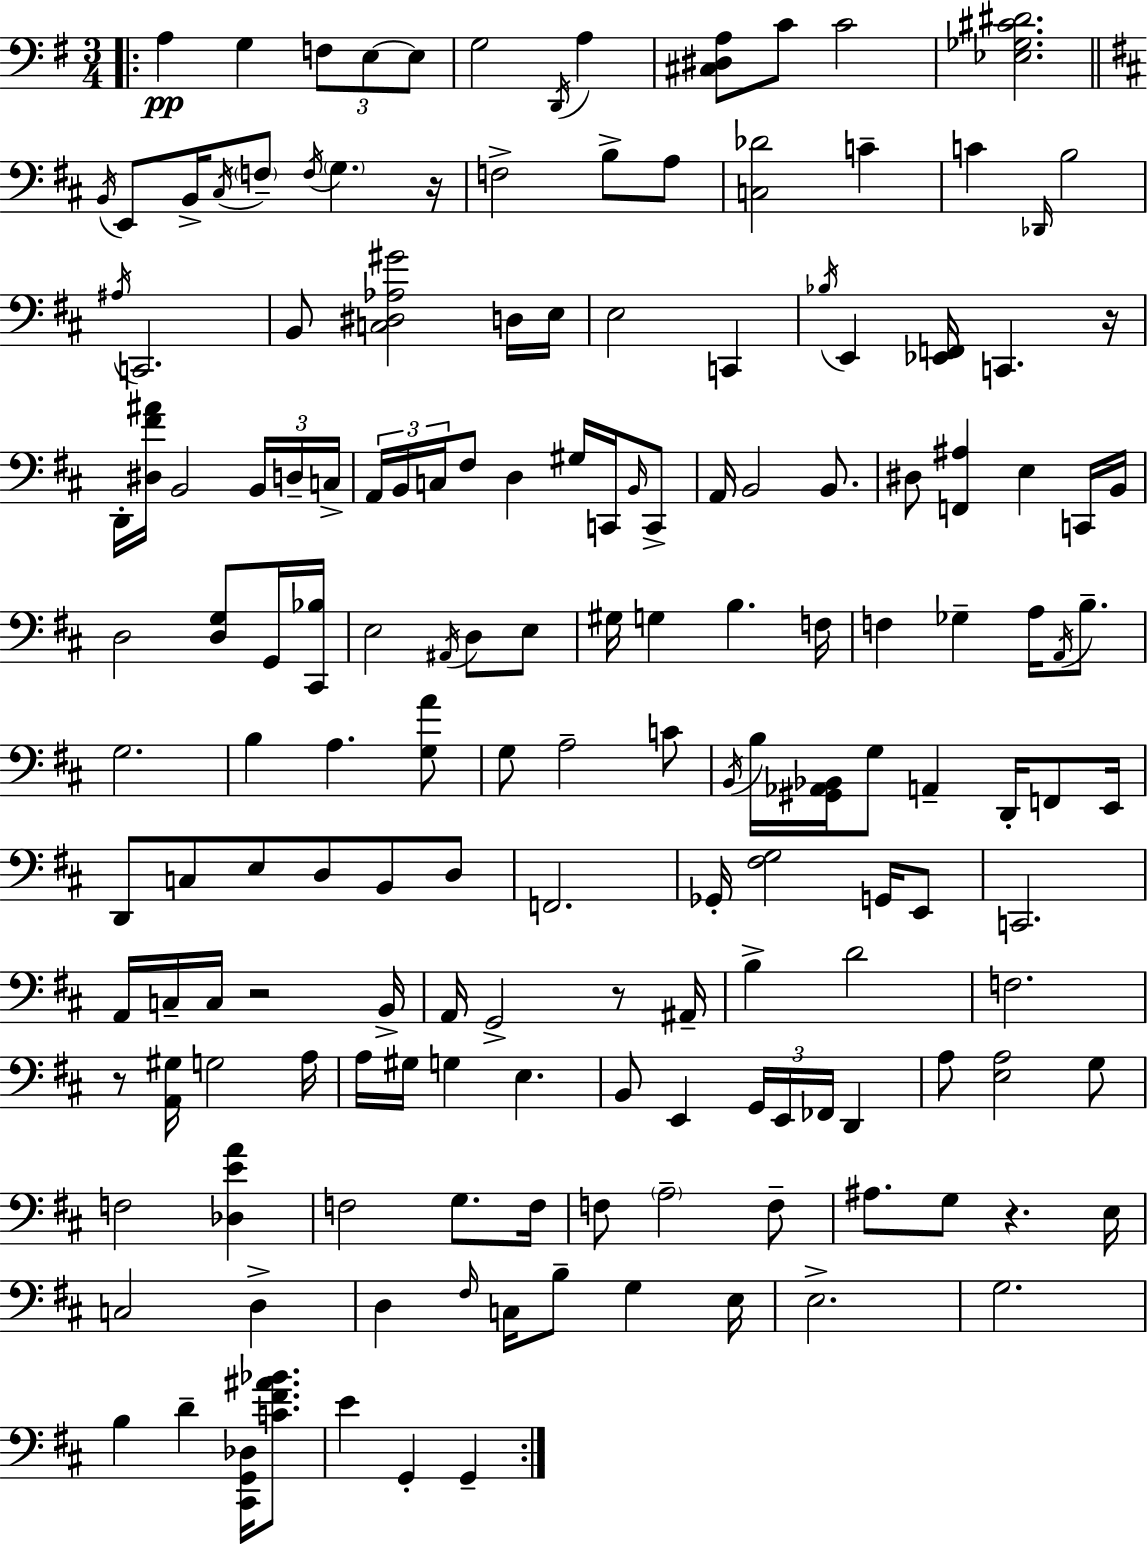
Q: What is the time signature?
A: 3/4